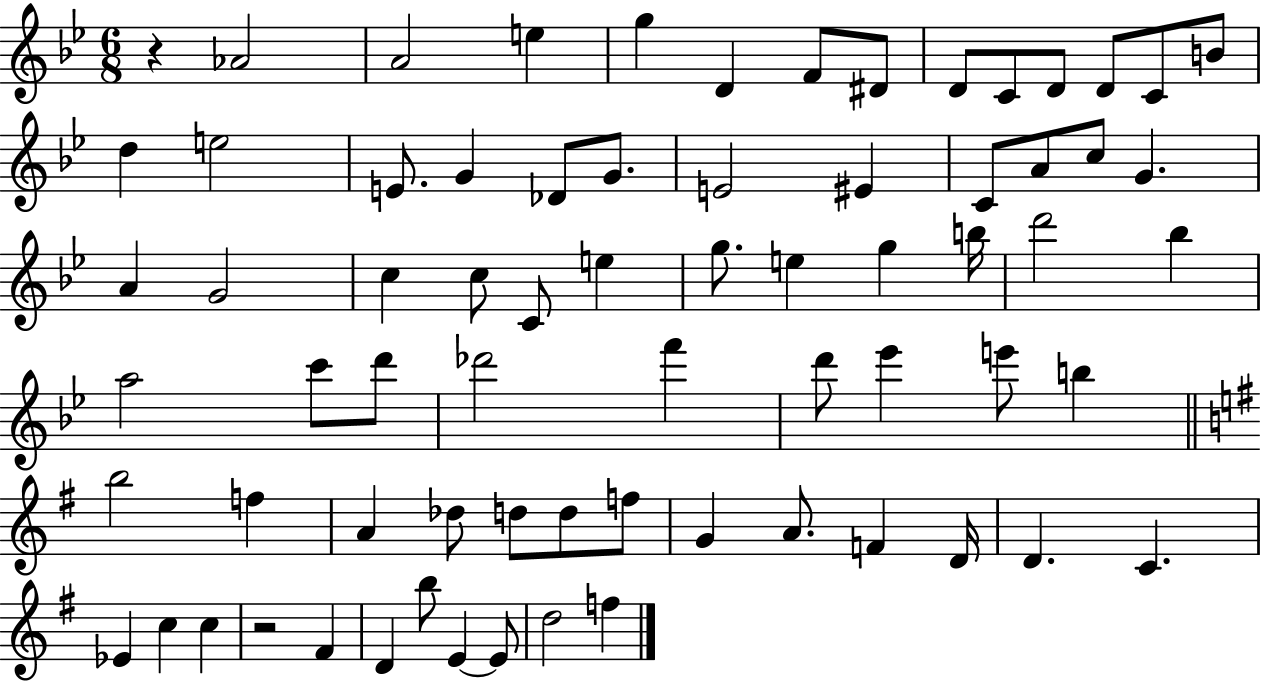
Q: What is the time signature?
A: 6/8